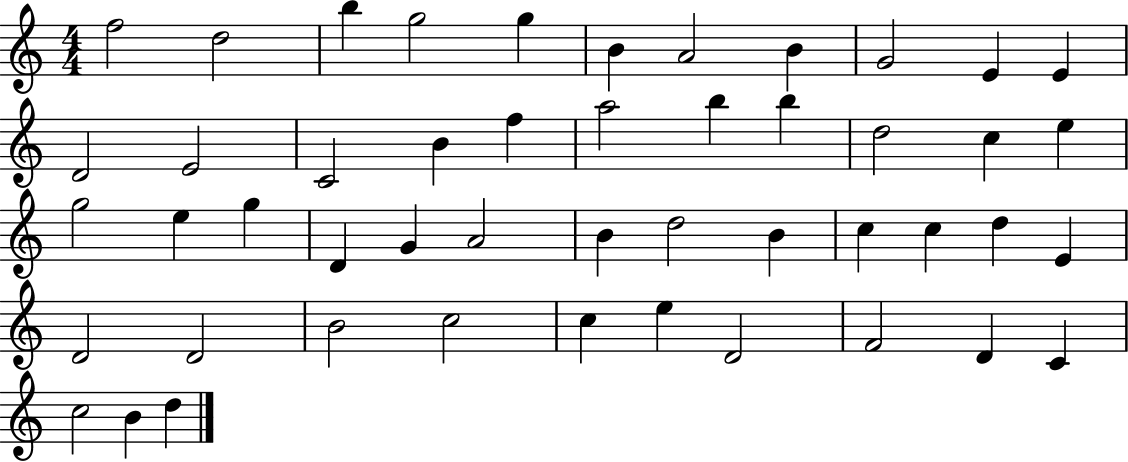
F5/h D5/h B5/q G5/h G5/q B4/q A4/h B4/q G4/h E4/q E4/q D4/h E4/h C4/h B4/q F5/q A5/h B5/q B5/q D5/h C5/q E5/q G5/h E5/q G5/q D4/q G4/q A4/h B4/q D5/h B4/q C5/q C5/q D5/q E4/q D4/h D4/h B4/h C5/h C5/q E5/q D4/h F4/h D4/q C4/q C5/h B4/q D5/q